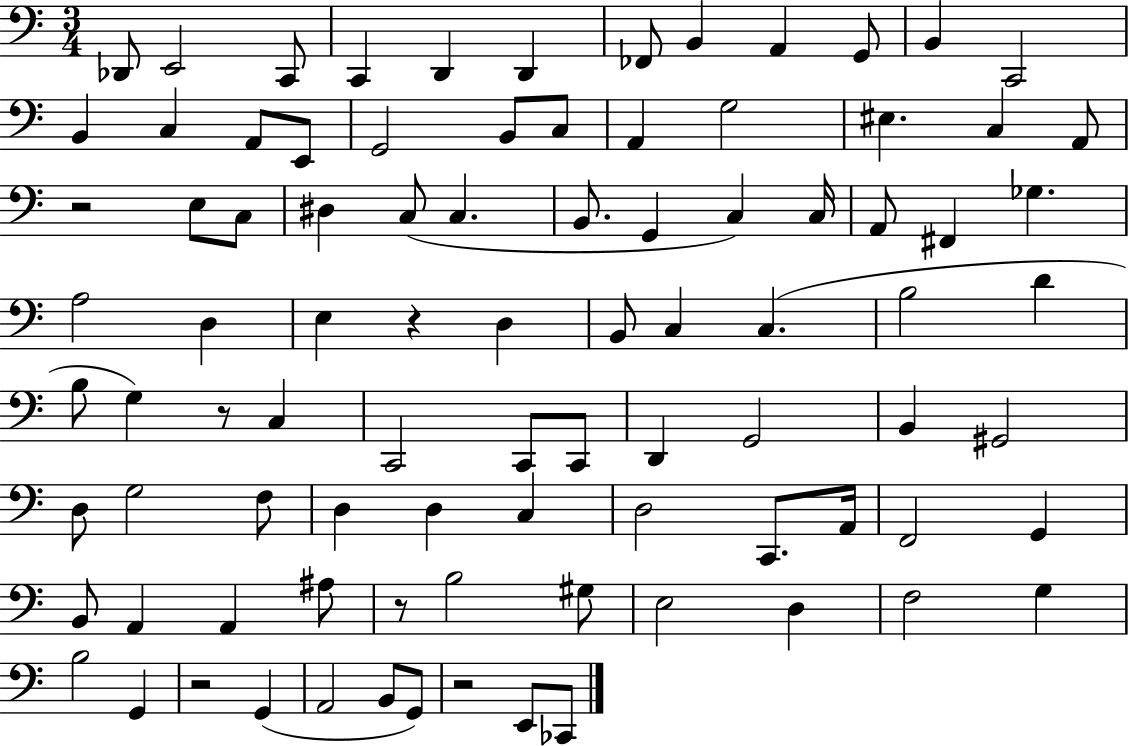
Db2/e E2/h C2/e C2/q D2/q D2/q Fb2/e B2/q A2/q G2/e B2/q C2/h B2/q C3/q A2/e E2/e G2/h B2/e C3/e A2/q G3/h E#3/q. C3/q A2/e R/h E3/e C3/e D#3/q C3/e C3/q. B2/e. G2/q C3/q C3/s A2/e F#2/q Gb3/q. A3/h D3/q E3/q R/q D3/q B2/e C3/q C3/q. B3/h D4/q B3/e G3/q R/e C3/q C2/h C2/e C2/e D2/q G2/h B2/q G#2/h D3/e G3/h F3/e D3/q D3/q C3/q D3/h C2/e. A2/s F2/h G2/q B2/e A2/q A2/q A#3/e R/e B3/h G#3/e E3/h D3/q F3/h G3/q B3/h G2/q R/h G2/q A2/h B2/e G2/e R/h E2/e Cb2/e